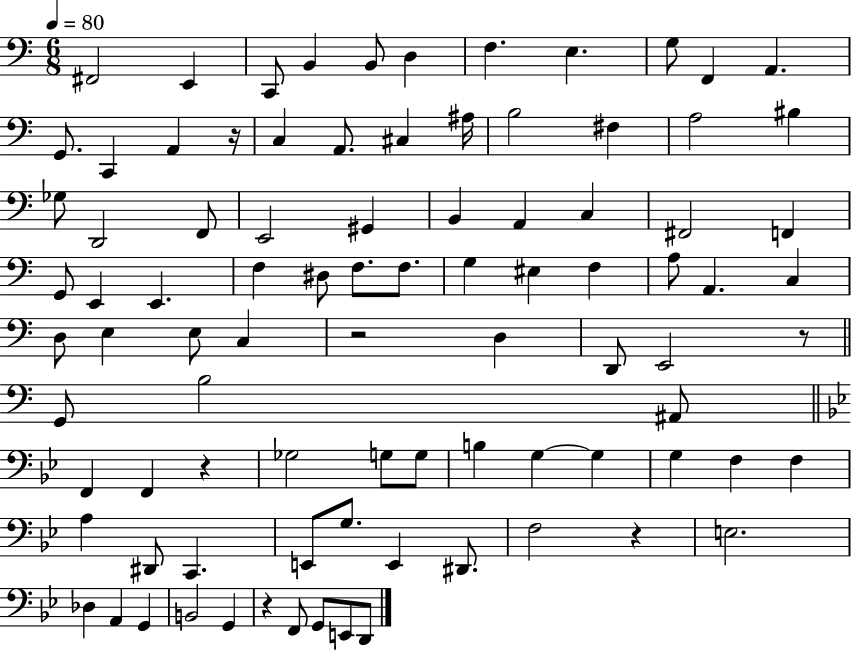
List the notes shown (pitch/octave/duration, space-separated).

F#2/h E2/q C2/e B2/q B2/e D3/q F3/q. E3/q. G3/e F2/q A2/q. G2/e. C2/q A2/q R/s C3/q A2/e. C#3/q A#3/s B3/h F#3/q A3/h B#3/q Gb3/e D2/h F2/e E2/h G#2/q B2/q A2/q C3/q F#2/h F2/q G2/e E2/q E2/q. F3/q D#3/e F3/e. F3/e. G3/q E#3/q F3/q A3/e A2/q. C3/q D3/e E3/q E3/e C3/q R/h D3/q D2/e E2/h R/e G2/e B3/h A#2/e F2/q F2/q R/q Gb3/h G3/e G3/e B3/q G3/q G3/q G3/q F3/q F3/q A3/q D#2/e C2/q. E2/e G3/e. E2/q D#2/e. F3/h R/q E3/h. Db3/q A2/q G2/q B2/h G2/q R/q F2/e G2/e E2/e D2/e